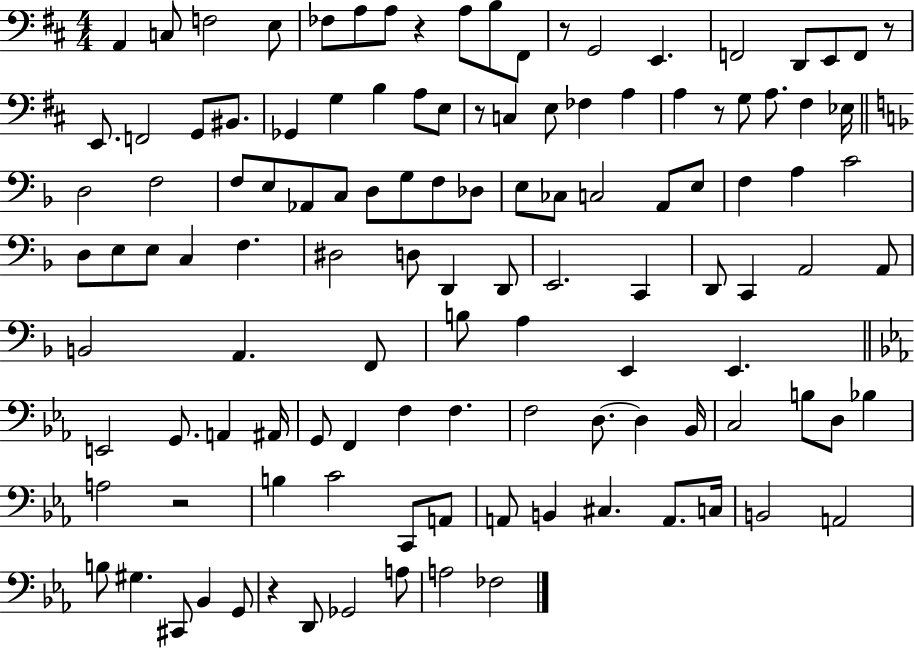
A2/q C3/e F3/h E3/e Fb3/e A3/e A3/e R/q A3/e B3/e F#2/e R/e G2/h E2/q. F2/h D2/e E2/e F2/e R/e E2/e. F2/h G2/e B#2/e. Gb2/q G3/q B3/q A3/e E3/e R/e C3/q E3/e Fb3/q A3/q A3/q R/e G3/e A3/e. F#3/q Eb3/s D3/h F3/h F3/e E3/e Ab2/e C3/e D3/e G3/e F3/e Db3/e E3/e Cb3/e C3/h A2/e E3/e F3/q A3/q C4/h D3/e E3/e E3/e C3/q F3/q. D#3/h D3/e D2/q D2/e E2/h. C2/q D2/e C2/q A2/h A2/e B2/h A2/q. F2/e B3/e A3/q E2/q E2/q. E2/h G2/e. A2/q A#2/s G2/e F2/q F3/q F3/q. F3/h D3/e. D3/q Bb2/s C3/h B3/e D3/e Bb3/q A3/h R/h B3/q C4/h C2/e A2/e A2/e B2/q C#3/q. A2/e. C3/s B2/h A2/h B3/e G#3/q. C#2/e Bb2/q G2/e R/q D2/e Gb2/h A3/e A3/h Fb3/h